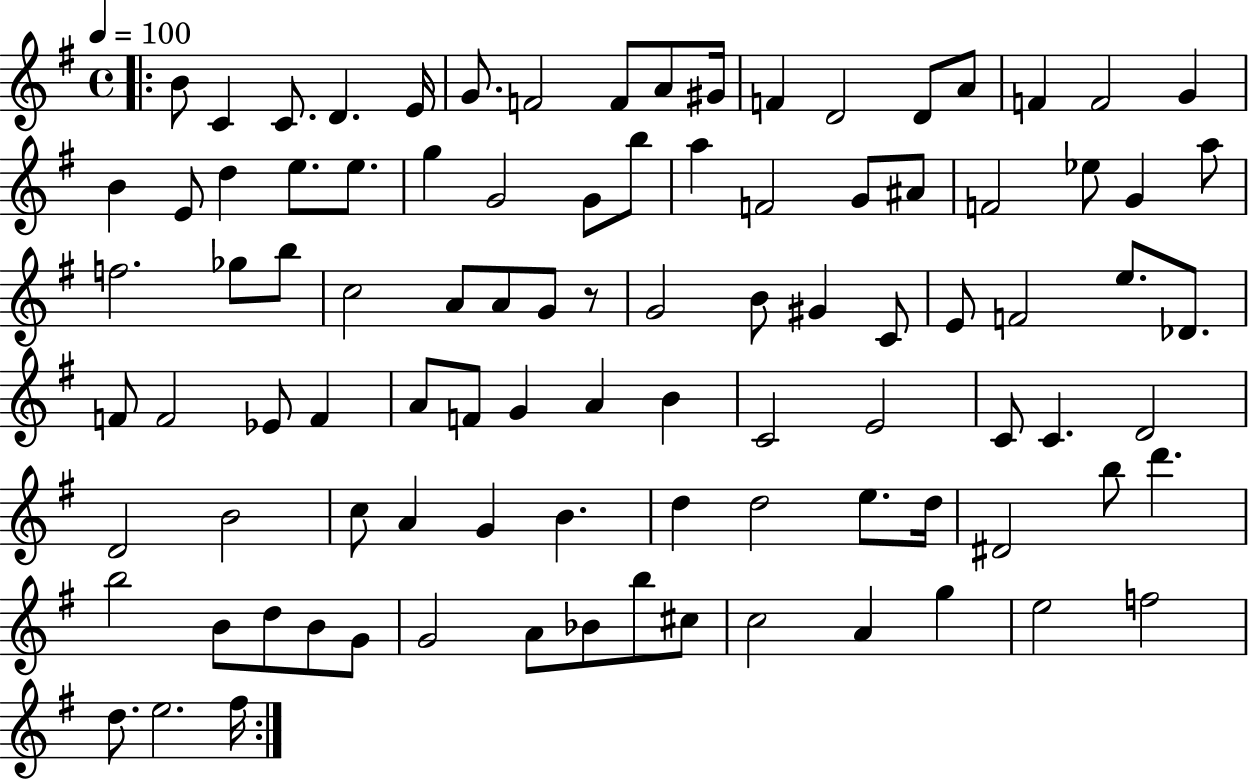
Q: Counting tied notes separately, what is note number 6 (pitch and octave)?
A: G4